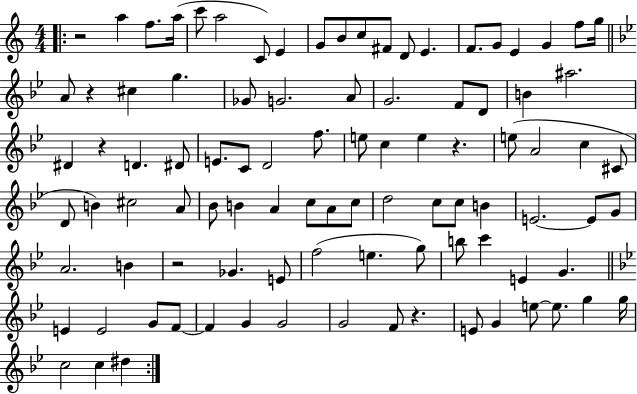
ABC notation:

X:1
T:
M:4/4
L:1/8
K:C
|: z4 a2 f3/2 (a/2 | c' a4 C) E2 | G B c ^F D E3 | F3/2 G E2 G2 f g/2 ||
K:Bb
A z2 ^c2 g3 | _G =G6 A | G6 F D | =B2 ^a6 |
^D2 z2 =D3 ^D | =E3/2 C D4 f3/2 | =e c2 =e2 z3 | (=e A4 c2 ^C |
D =B2) ^c4 A | B =B2 A2 c A c | d4 c c =B2 | =E6- =E G |
A6 =B2 | z4 _G3 =E | (f4 =e3 g) | =b c'2 =E2 G3 ||
K:Bb
=E2 =E4 G F- | F2 G2 G4 | G4 F z3 | =E G2 =e- =e3/2 g2 g/2 |
c4 c2 ^d2 :|